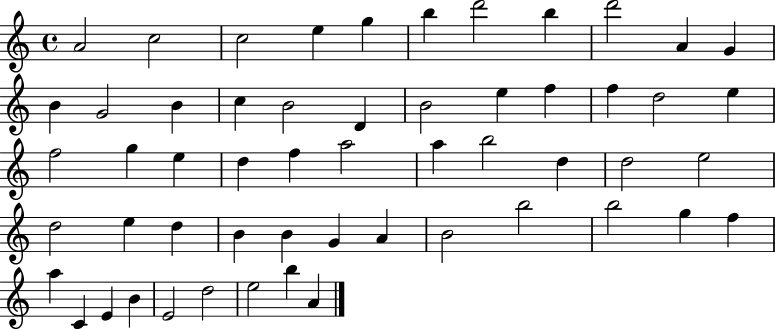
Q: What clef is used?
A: treble